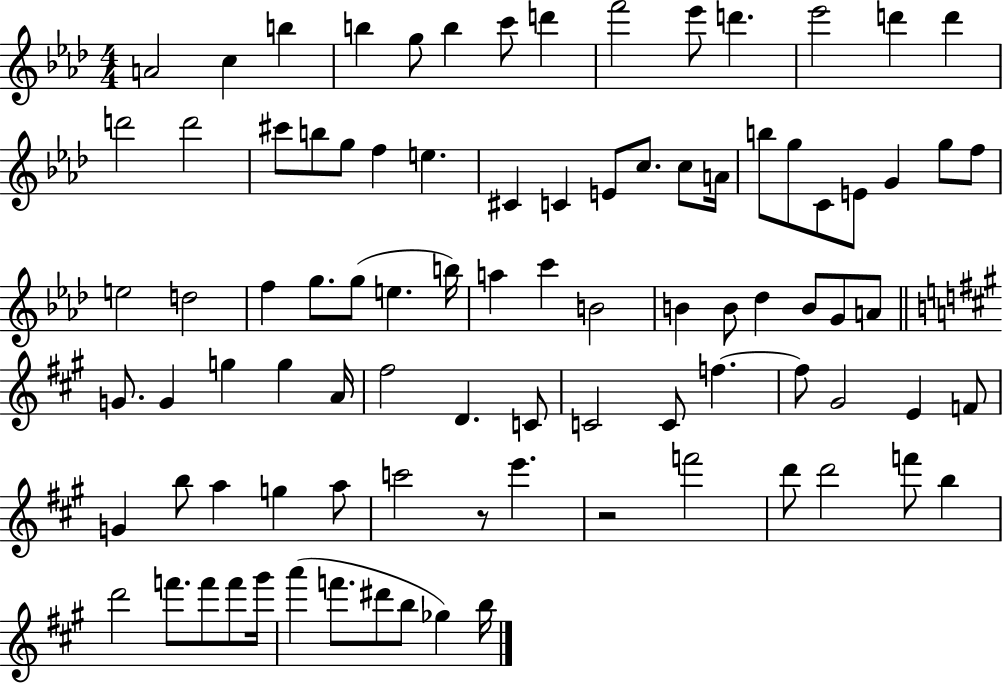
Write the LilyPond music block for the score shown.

{
  \clef treble
  \numericTimeSignature
  \time 4/4
  \key aes \major
  a'2 c''4 b''4 | b''4 g''8 b''4 c'''8 d'''4 | f'''2 ees'''8 d'''4. | ees'''2 d'''4 d'''4 | \break d'''2 d'''2 | cis'''8 b''8 g''8 f''4 e''4. | cis'4 c'4 e'8 c''8. c''8 a'16 | b''8 g''8 c'8 e'8 g'4 g''8 f''8 | \break e''2 d''2 | f''4 g''8. g''8( e''4. b''16) | a''4 c'''4 b'2 | b'4 b'8 des''4 b'8 g'8 a'8 | \break \bar "||" \break \key a \major g'8. g'4 g''4 g''4 a'16 | fis''2 d'4. c'8 | c'2 c'8 f''4.~ | f''8 gis'2 e'4 f'8 | \break g'4 b''8 a''4 g''4 a''8 | c'''2 r8 e'''4. | r2 f'''2 | d'''8 d'''2 f'''8 b''4 | \break d'''2 f'''8. f'''8 f'''8 gis'''16 | a'''4( f'''8. dis'''8 b''8 ges''4) b''16 | \bar "|."
}